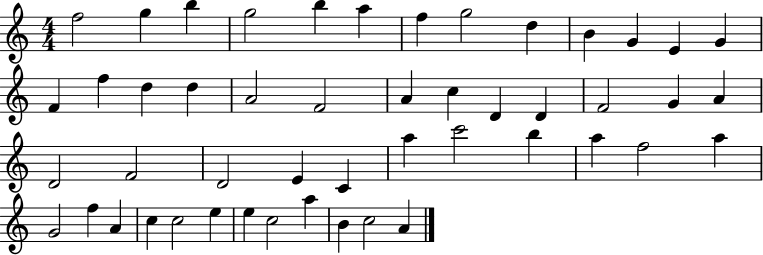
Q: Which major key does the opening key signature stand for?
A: C major